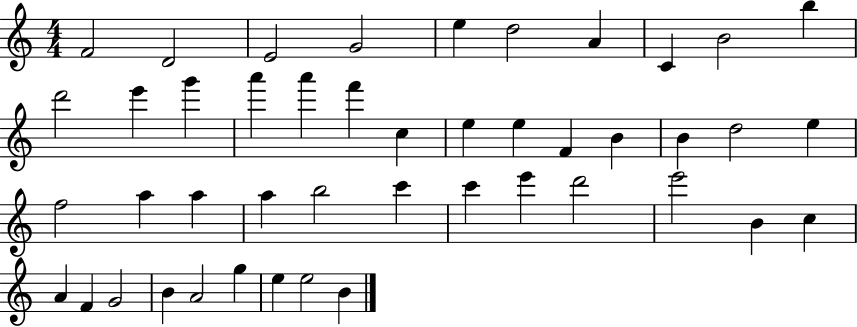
{
  \clef treble
  \numericTimeSignature
  \time 4/4
  \key c \major
  f'2 d'2 | e'2 g'2 | e''4 d''2 a'4 | c'4 b'2 b''4 | \break d'''2 e'''4 g'''4 | a'''4 a'''4 f'''4 c''4 | e''4 e''4 f'4 b'4 | b'4 d''2 e''4 | \break f''2 a''4 a''4 | a''4 b''2 c'''4 | c'''4 e'''4 d'''2 | e'''2 b'4 c''4 | \break a'4 f'4 g'2 | b'4 a'2 g''4 | e''4 e''2 b'4 | \bar "|."
}